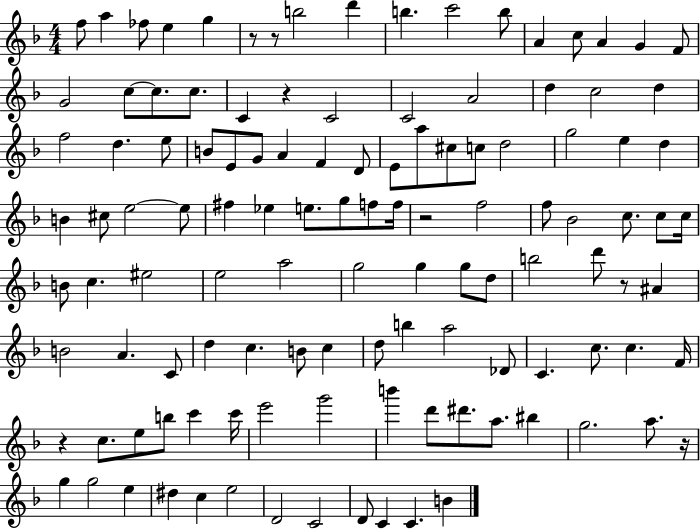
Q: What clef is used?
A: treble